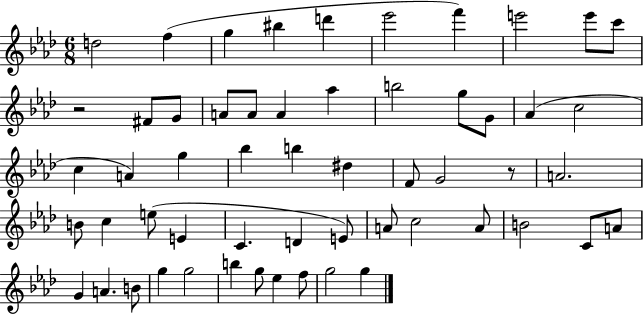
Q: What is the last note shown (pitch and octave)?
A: G5